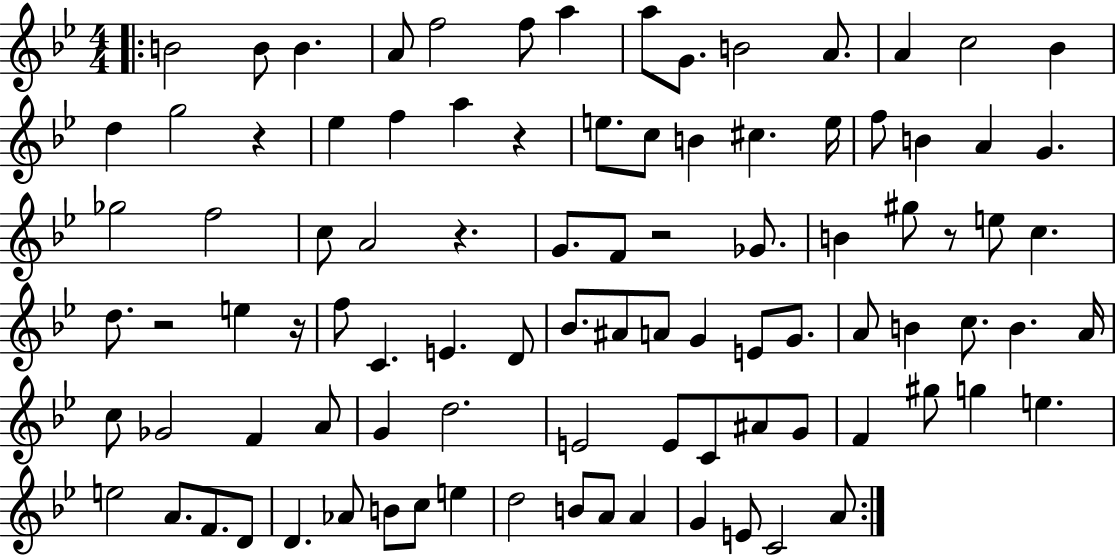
B4/h B4/e B4/q. A4/e F5/h F5/e A5/q A5/e G4/e. B4/h A4/e. A4/q C5/h Bb4/q D5/q G5/h R/q Eb5/q F5/q A5/q R/q E5/e. C5/e B4/q C#5/q. E5/s F5/e B4/q A4/q G4/q. Gb5/h F5/h C5/e A4/h R/q. G4/e. F4/e R/h Gb4/e. B4/q G#5/e R/e E5/e C5/q. D5/e. R/h E5/q R/s F5/e C4/q. E4/q. D4/e Bb4/e. A#4/e A4/e G4/q E4/e G4/e. A4/e B4/q C5/e. B4/q. A4/s C5/e Gb4/h F4/q A4/e G4/q D5/h. E4/h E4/e C4/e A#4/e G4/e F4/q G#5/e G5/q E5/q. E5/h A4/e. F4/e. D4/e D4/q. Ab4/e B4/e C5/e E5/q D5/h B4/e A4/e A4/q G4/q E4/e C4/h A4/e